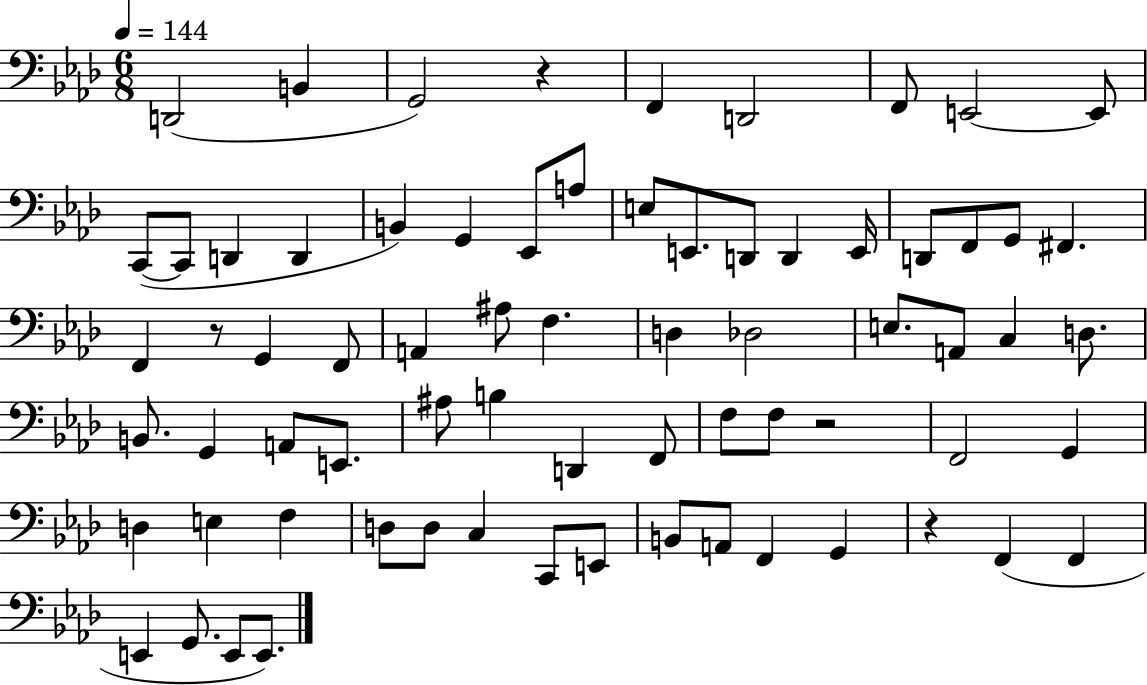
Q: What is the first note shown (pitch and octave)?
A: D2